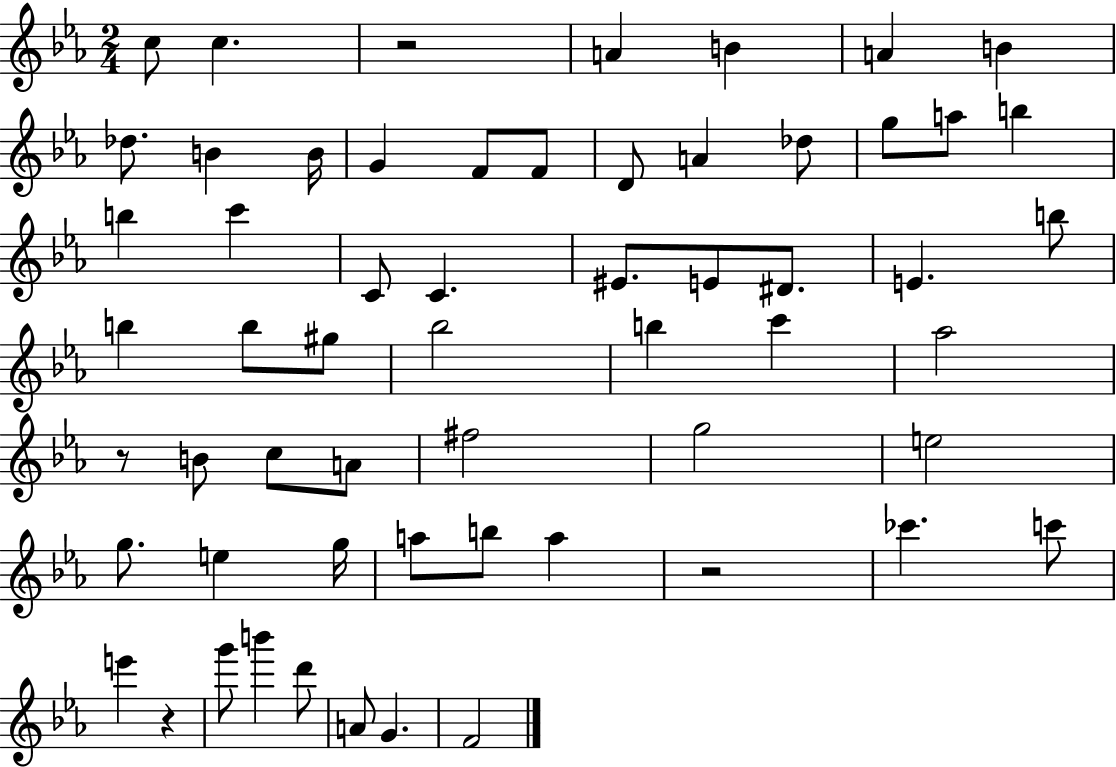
C5/e C5/q. R/h A4/q B4/q A4/q B4/q Db5/e. B4/q B4/s G4/q F4/e F4/e D4/e A4/q Db5/e G5/e A5/e B5/q B5/q C6/q C4/e C4/q. E#4/e. E4/e D#4/e. E4/q. B5/e B5/q B5/e G#5/e Bb5/h B5/q C6/q Ab5/h R/e B4/e C5/e A4/e F#5/h G5/h E5/h G5/e. E5/q G5/s A5/e B5/e A5/q R/h Cb6/q. C6/e E6/q R/q G6/e B6/q D6/e A4/e G4/q. F4/h